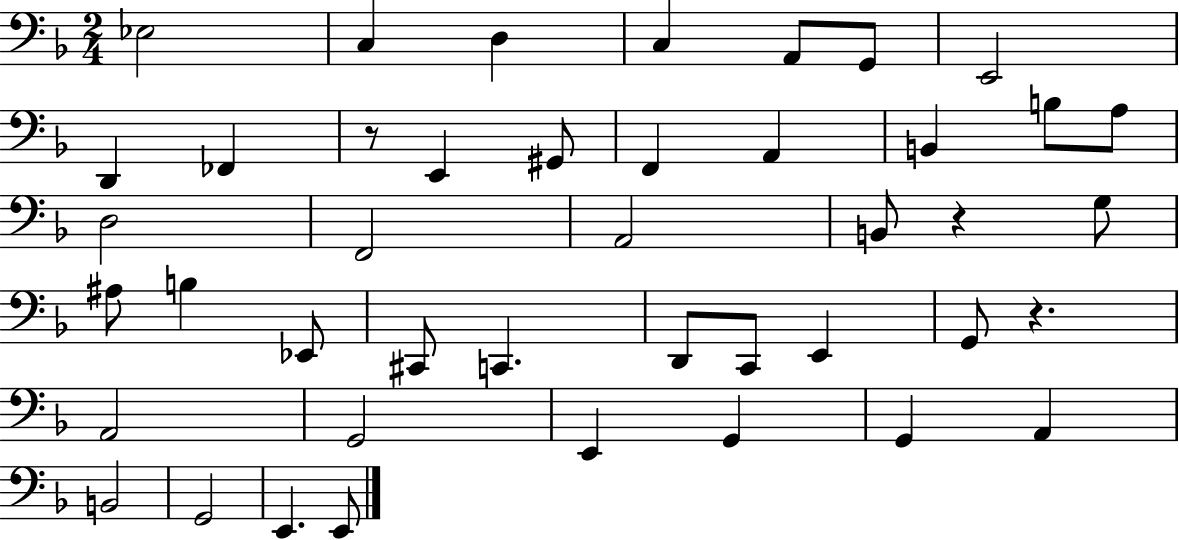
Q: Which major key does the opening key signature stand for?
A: F major